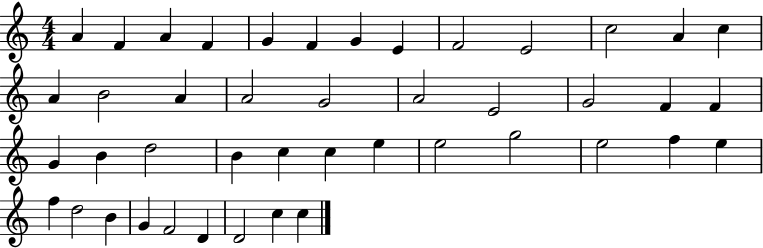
X:1
T:
M:4/4
L:1/8
K:C
A2 F2 A2 F2 | G2 F2 G2 E2 | F4 E4 | c4 A2 c2 |
A2 B4 A2 | A4 G4 | A4 E4 | G4 F2 F2 |
G2 B2 d4 | B2 c2 c2 e2 | e4 g4 | e4 f2 e2 |
f2 d4 B2 | G2 F4 D2 | D4 c2 c2 |]